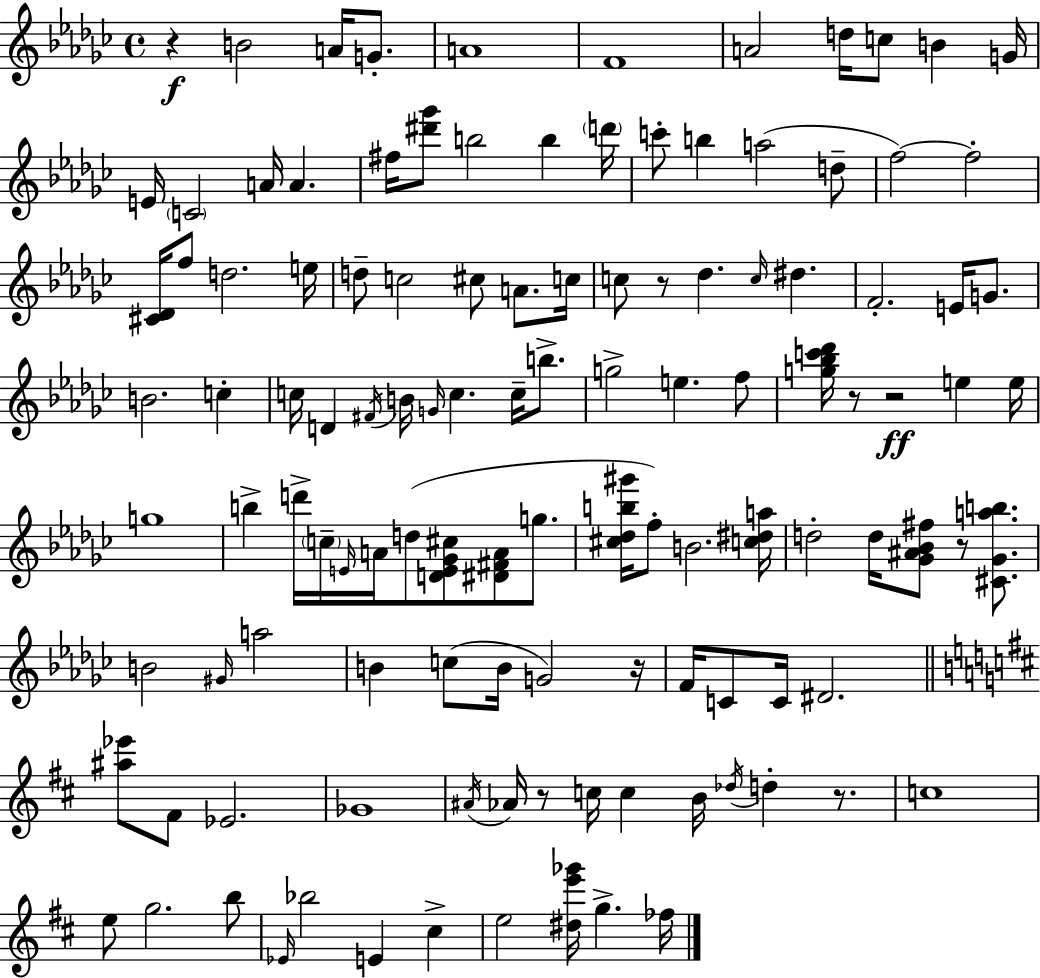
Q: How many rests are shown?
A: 8